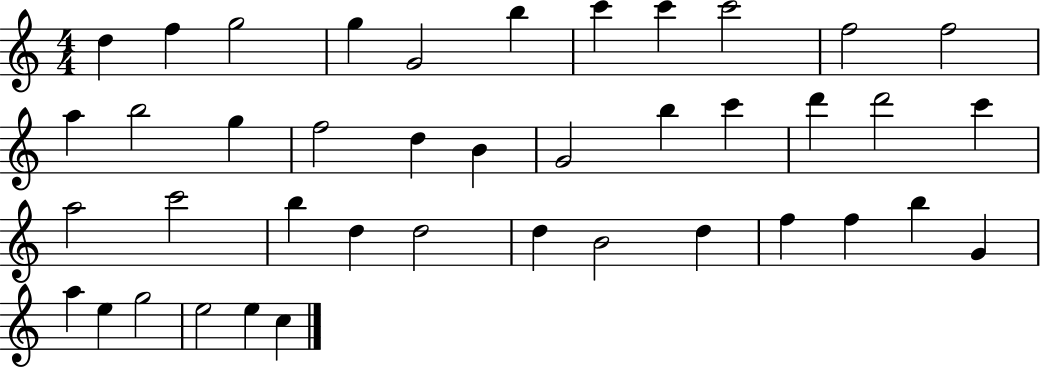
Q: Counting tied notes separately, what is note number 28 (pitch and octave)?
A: D5